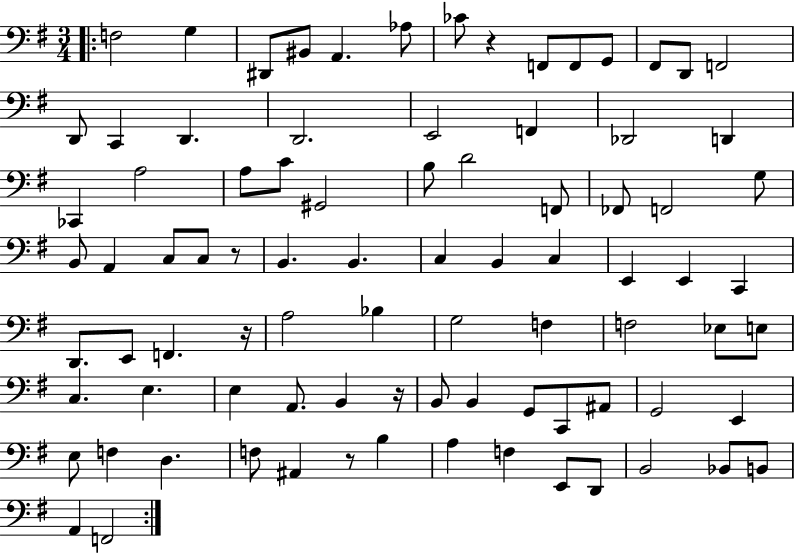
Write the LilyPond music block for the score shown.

{
  \clef bass
  \numericTimeSignature
  \time 3/4
  \key g \major
  \repeat volta 2 { \bar ".|:" f2 g4 | dis,8 bis,8 a,4. aes8 | ces'8 r4 f,8 f,8 g,8 | fis,8 d,8 f,2 | \break d,8 c,4 d,4. | d,2. | e,2 f,4 | des,2 d,4 | \break ces,4 a2 | a8 c'8 gis,2 | b8 d'2 f,8 | fes,8 f,2 g8 | \break b,8 a,4 c8 c8 r8 | b,4. b,4. | c4 b,4 c4 | e,4 e,4 c,4 | \break d,8. e,8 f,4. r16 | a2 bes4 | g2 f4 | f2 ees8 e8 | \break c4. e4. | e4 a,8. b,4 r16 | b,8 b,4 g,8 c,8 ais,8 | g,2 e,4 | \break e8 f4 d4. | f8 ais,4 r8 b4 | a4 f4 e,8 d,8 | b,2 bes,8 b,8 | \break a,4 f,2 | }
}